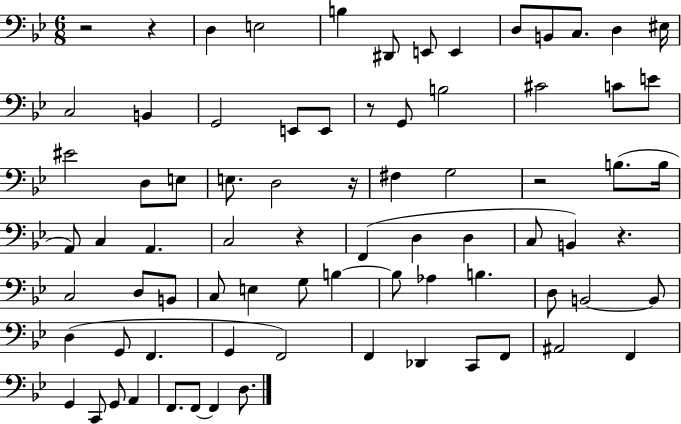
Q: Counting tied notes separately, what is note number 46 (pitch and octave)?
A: B3